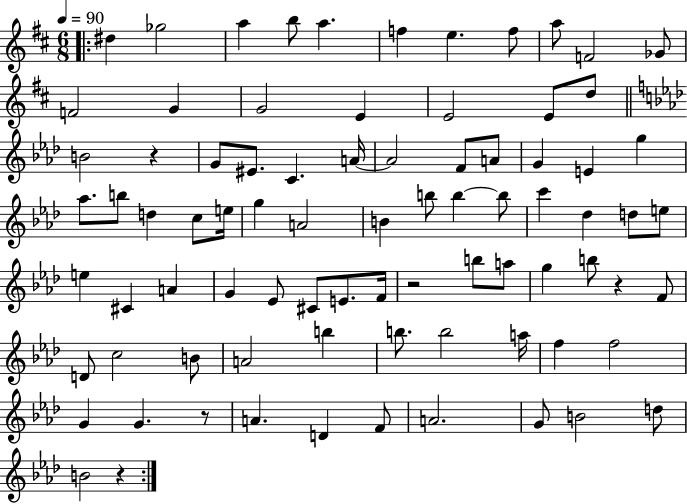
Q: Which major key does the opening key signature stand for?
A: D major